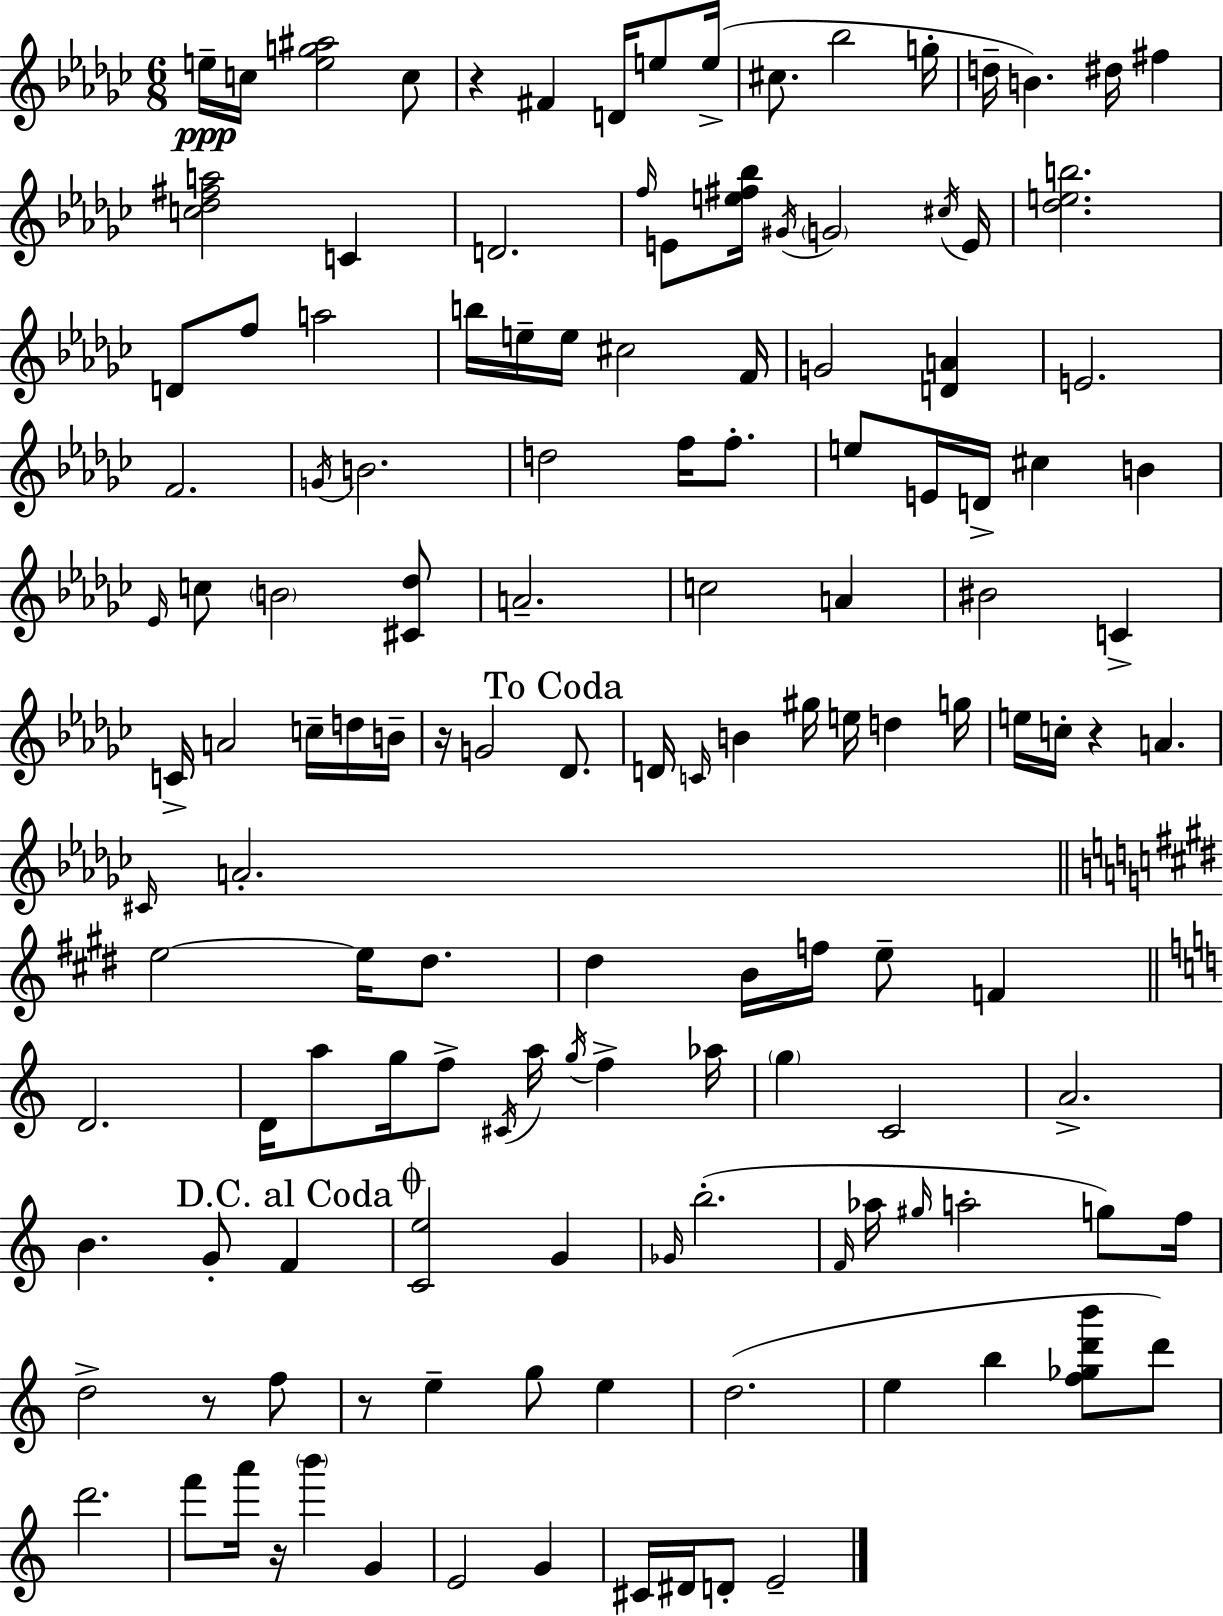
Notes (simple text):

E5/s C5/s [E5,G5,A#5]/h C5/e R/q F#4/q D4/s E5/e E5/s C#5/e. Bb5/h G5/s D5/s B4/q. D#5/s F#5/q [C5,Db5,F#5,A5]/h C4/q D4/h. {F5/s} E4/e [E5,F#5,Bb5]/s {G#4/s} G4/h {C#5/s} E4/s [Db5,E5,B5]/h. D4/e F5/e A5/h B5/s E5/s E5/s C#5/h F4/s G4/h [D4,A4]/q E4/h. F4/h. {G4/s} B4/h. D5/h F5/s F5/e. E5/e E4/s D4/s C#5/q B4/q {Eb4/s} C5/e B4/h [C#4,Db5]/e A4/h. C5/h A4/q B#4/h C4/q C4/s A4/h C5/s D5/s B4/s R/s G4/h Db4/e. D4/s {C4/s} B4/q G#5/s E5/s D5/q G5/s E5/s C5/s R/q A4/q. {C#4/s} A4/h. E5/h E5/s D#5/e. D#5/q B4/s F5/s E5/e F4/q D4/h. D4/s A5/e G5/s F5/e {C#4/s} A5/s {G5/s} F5/q Ab5/s G5/q C4/h A4/h. B4/q. G4/e F4/q [C4,E5]/h G4/q {Gb4/s} B5/h. {F4/s} Ab5/s {G#5/s} A5/h G5/e F5/s D5/h R/e F5/e R/e E5/q G5/e E5/q D5/h. E5/q B5/q [F5,Gb5,D6,B6]/e D6/e D6/h. F6/e A6/s R/s B6/q G4/q E4/h G4/q C#4/s D#4/s D4/e E4/h